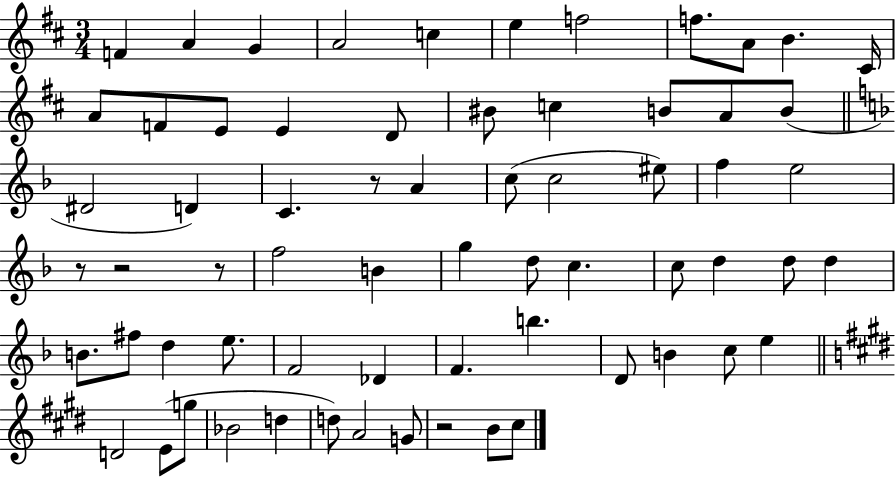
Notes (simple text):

F4/q A4/q G4/q A4/h C5/q E5/q F5/h F5/e. A4/e B4/q. C#4/s A4/e F4/e E4/e E4/q D4/e B#4/e C5/q B4/e A4/e B4/e D#4/h D4/q C4/q. R/e A4/q C5/e C5/h E#5/e F5/q E5/h R/e R/h R/e F5/h B4/q G5/q D5/e C5/q. C5/e D5/q D5/e D5/q B4/e. F#5/e D5/q E5/e. F4/h Db4/q F4/q. B5/q. D4/e B4/q C5/e E5/q D4/h E4/e G5/e Bb4/h D5/q D5/e A4/h G4/e R/h B4/e C#5/e